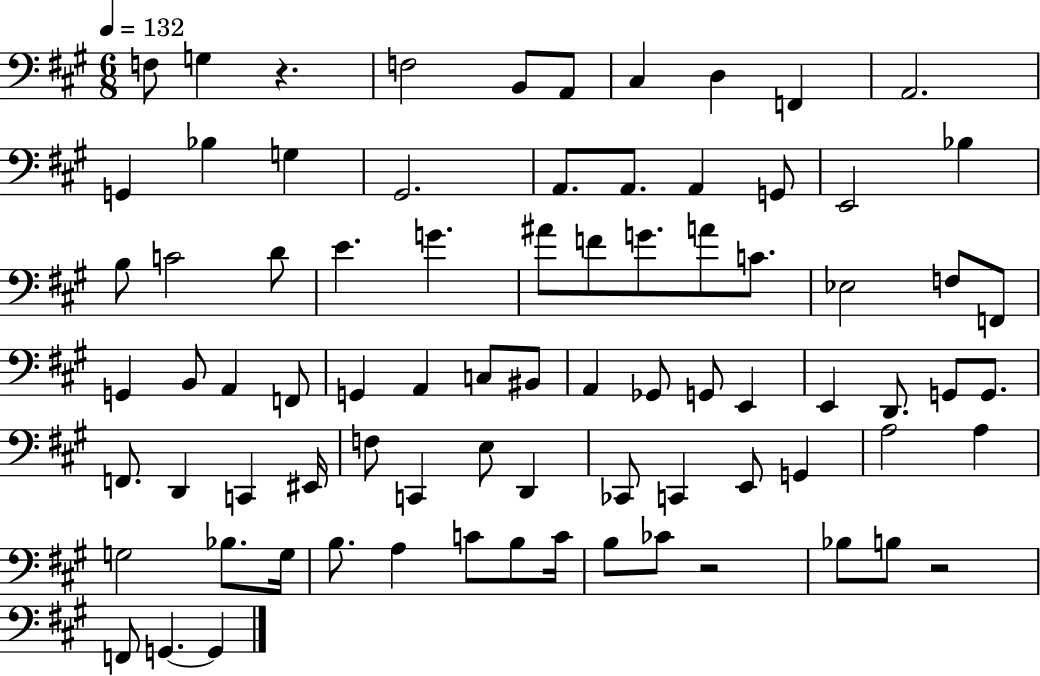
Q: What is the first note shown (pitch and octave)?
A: F3